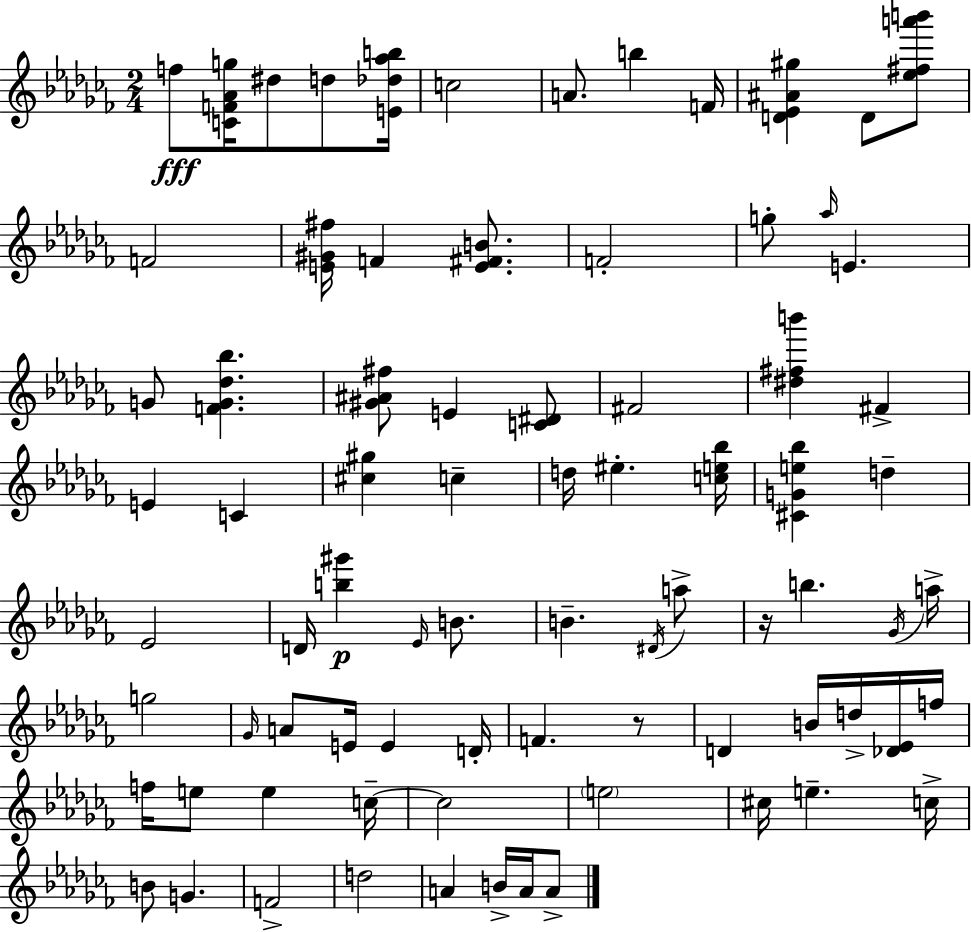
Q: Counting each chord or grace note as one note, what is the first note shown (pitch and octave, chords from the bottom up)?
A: F5